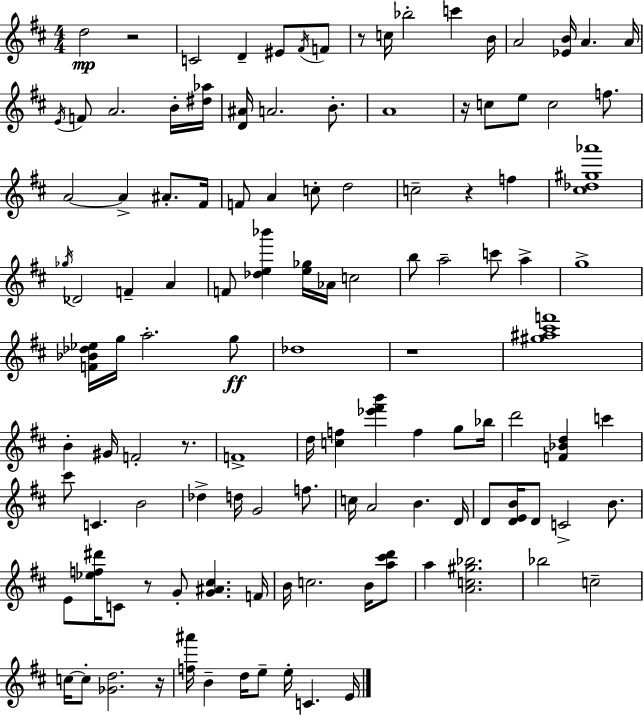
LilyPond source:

{
  \clef treble
  \numericTimeSignature
  \time 4/4
  \key d \major
  d''2\mp r2 | c'2 d'4-- eis'8 \acciaccatura { fis'16 } f'8 | r8 c''16 bes''2-. c'''4 b'16 | a'2 <ees' b'>16 a'4. a'16 | \break \acciaccatura { e'16 } f'8 a'2. b'16-. <dis'' aes''>16 | <d' ais'>16 a'2. b'8.-. | a'1 | r16 c''8 e''8 c''2 f''8. | \break a'2~ a'4-> ais'8.-. fis'16 | f'8 a'4 c''8-. d''2 | c''2-- r4 f''4 | <cis'' des'' gis'' aes'''>1 | \break \acciaccatura { ges''16 } des'2 f'4-- a'4 | f'8 <des'' e'' bes'''>4 <e'' ges''>16 aes'16 c''2 | b''8 a''2-- c'''8 a''4-> | g''1-> | \break <f' bes' des'' ees''>16 g''16 a''2.-. g''8\ff | des''1 | r1 | <gis'' ais'' cis''' f'''>1 | \break b'4-. gis'16 f'2-. r8. | f'1-> | d''16 <c'' f''>4 <ees''' fis''' b'''>4 f''4 g''8 bes''16 | d'''2 <f' bes' d''>4 c'''4 | \break cis'''8 c'4. b'2 | des''4-> d''16 g'2 f''8. | c''16 a'2 b'4. d'16 | d'8 <d' e' b'>16 d'8 c'2-> b'8. | \break e'8 <ees'' f'' dis'''>16 c'8 r8 g'8-. <g' ais' cis''>4. f'16 | b'16 c''2. b'16 <a'' cis''' d'''>8 | a''4 <a' c'' gis'' bes''>2. | bes''2 c''2-- | \break c''16~ c''8-. <ges' d''>2. r16 | <f'' ais'''>16 b'4-- d''16 e''8-- e''16-. c'4. e'16 | \bar "|."
}